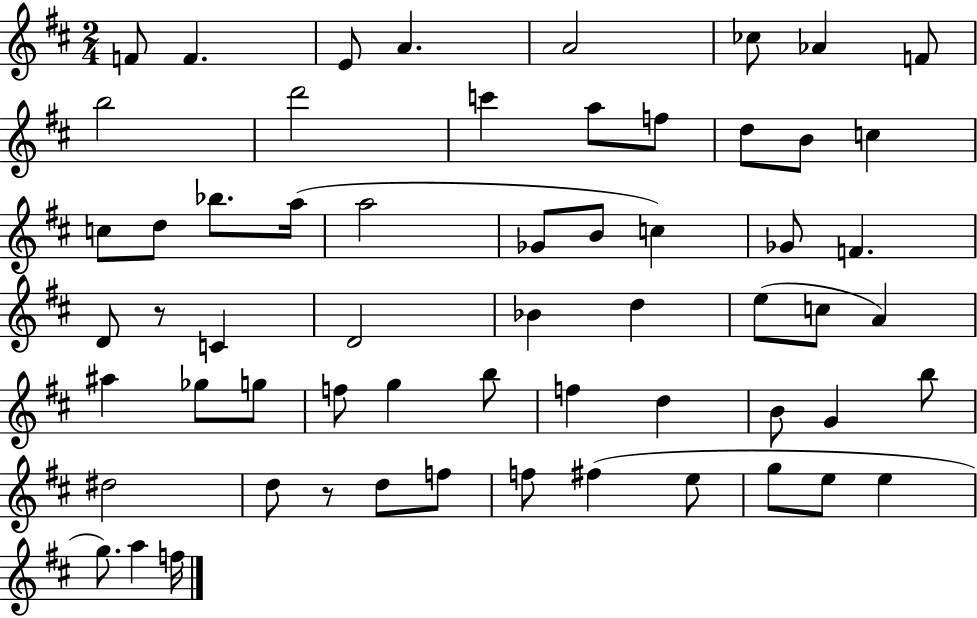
F4/e F4/q. E4/e A4/q. A4/h Cb5/e Ab4/q F4/e B5/h D6/h C6/q A5/e F5/e D5/e B4/e C5/q C5/e D5/e Bb5/e. A5/s A5/h Gb4/e B4/e C5/q Gb4/e F4/q. D4/e R/e C4/q D4/h Bb4/q D5/q E5/e C5/e A4/q A#5/q Gb5/e G5/e F5/e G5/q B5/e F5/q D5/q B4/e G4/q B5/e D#5/h D5/e R/e D5/e F5/e F5/e F#5/q E5/e G5/e E5/e E5/q G5/e. A5/q F5/s